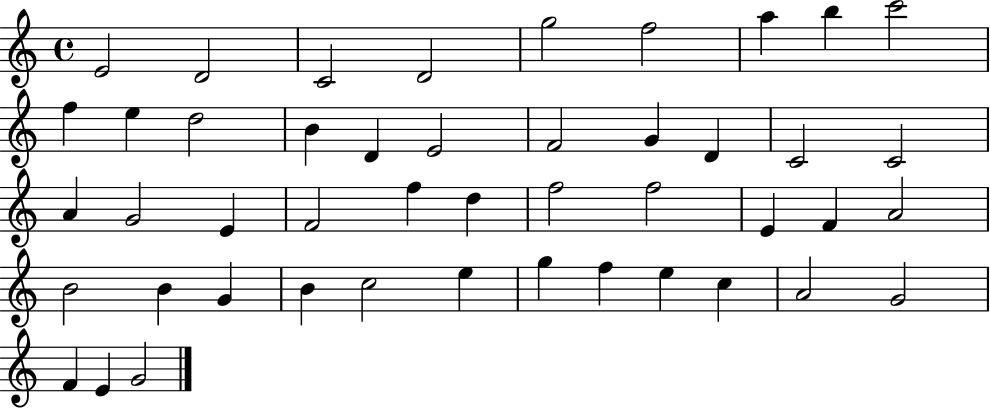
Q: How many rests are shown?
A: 0